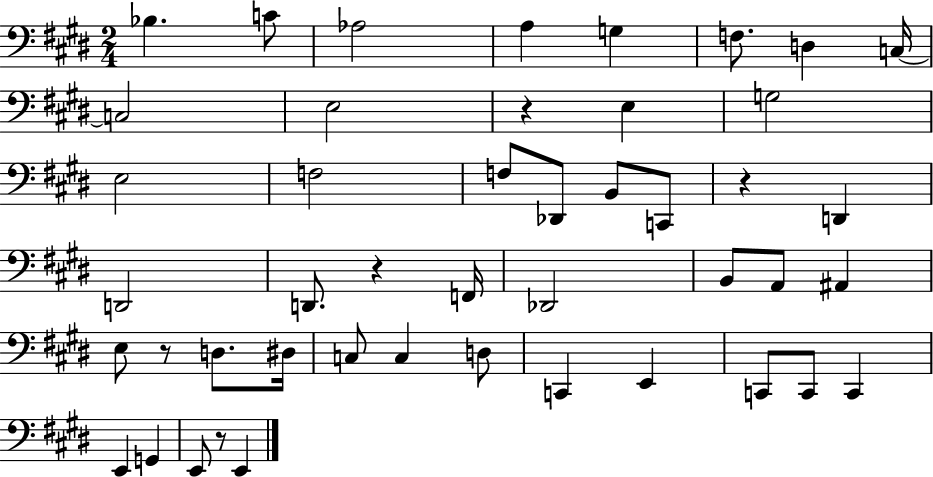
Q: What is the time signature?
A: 2/4